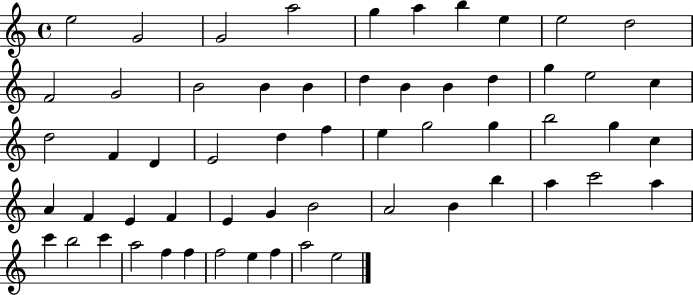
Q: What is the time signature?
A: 4/4